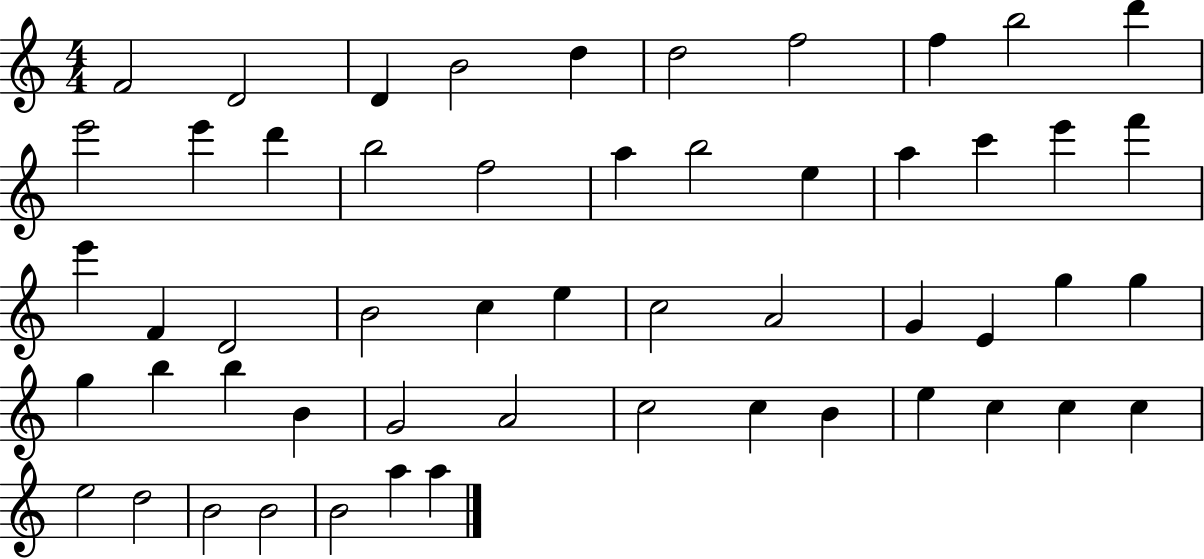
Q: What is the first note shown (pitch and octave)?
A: F4